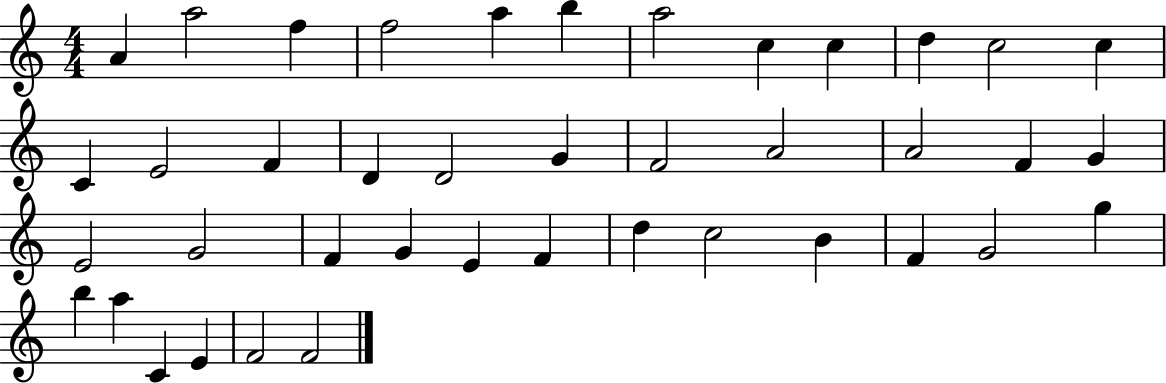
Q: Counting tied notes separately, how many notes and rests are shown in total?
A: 41